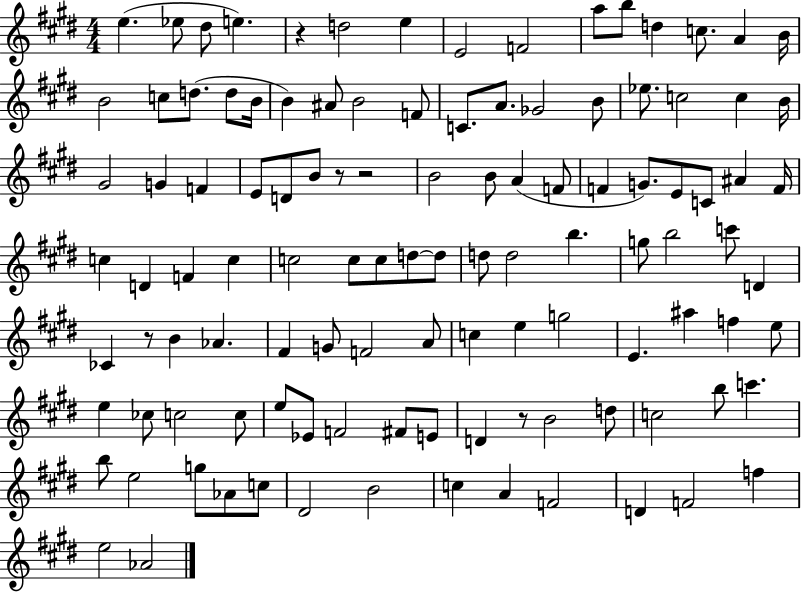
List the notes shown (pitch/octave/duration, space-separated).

E5/q. Eb5/e D#5/e E5/q. R/q D5/h E5/q E4/h F4/h A5/e B5/e D5/q C5/e. A4/q B4/s B4/h C5/e D5/e. D5/e B4/s B4/q A#4/e B4/h F4/e C4/e. A4/e. Gb4/h B4/e Eb5/e. C5/h C5/q B4/s G#4/h G4/q F4/q E4/e D4/e B4/e R/e R/h B4/h B4/e A4/q F4/e F4/q G4/e. E4/e C4/e A#4/q F4/s C5/q D4/q F4/q C5/q C5/h C5/e C5/e D5/e D5/e D5/e D5/h B5/q. G5/e B5/h C6/e D4/q Cb4/q R/e B4/q Ab4/q. F#4/q G4/e F4/h A4/e C5/q E5/q G5/h E4/q. A#5/q F5/q E5/e E5/q Cb5/e C5/h C5/e E5/e Eb4/e F4/h F#4/e E4/e D4/q R/e B4/h D5/e C5/h B5/e C6/q. B5/e E5/h G5/e Ab4/e C5/e D#4/h B4/h C5/q A4/q F4/h D4/q F4/h F5/q E5/h Ab4/h